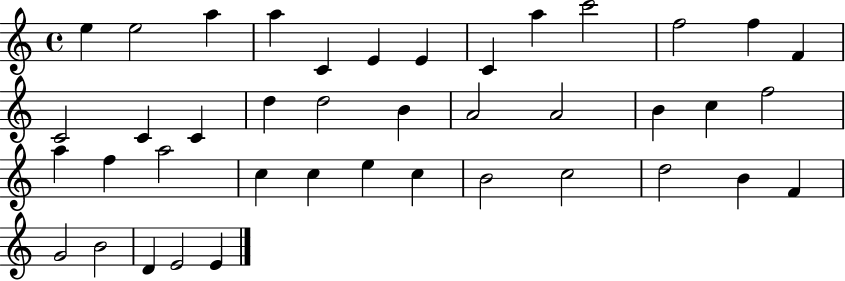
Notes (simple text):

E5/q E5/h A5/q A5/q C4/q E4/q E4/q C4/q A5/q C6/h F5/h F5/q F4/q C4/h C4/q C4/q D5/q D5/h B4/q A4/h A4/h B4/q C5/q F5/h A5/q F5/q A5/h C5/q C5/q E5/q C5/q B4/h C5/h D5/h B4/q F4/q G4/h B4/h D4/q E4/h E4/q